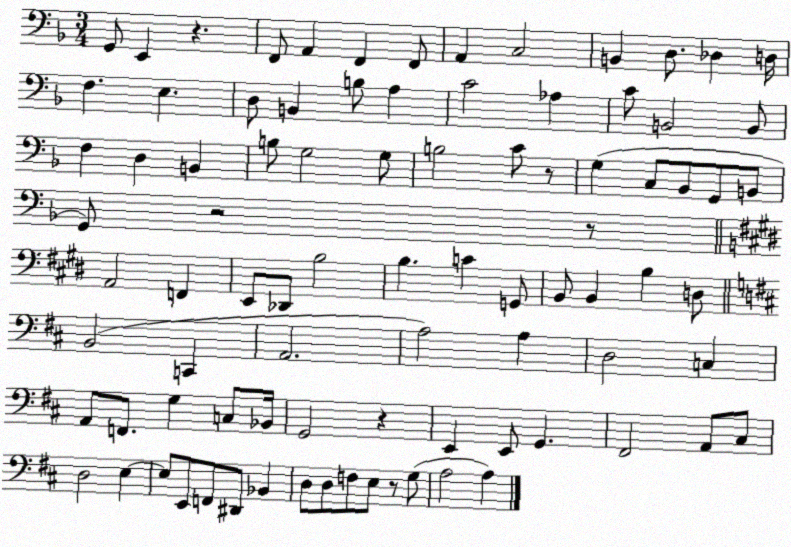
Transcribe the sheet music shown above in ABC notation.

X:1
T:
M:3/4
L:1/8
K:F clef=bass
G,, E,,2 z3 | F,, A,,2 F,,2 F,, | A,,2 C,4 | =B,,2 D,3/2 _D,2 =D,/2 |
F,3 E,3 | D, =B,,2 =B, A,2 | C4 _A,2 | C =B,,4 =B,, |
F,2 D,2 =B,,2 | =B, G,4 G, | =B,4 C z | (G,2 C, B,, G,, =B,, |
G,,) z4 z ||
K:E clef=bass
A,,4 =F,,2 | E,, _D,, B,4 | B,3 =C2 =G,, | B,, B,,2 B,2 =D, ||
K:D clef=bass
(B,,4 =C,,2 | A,,6 | A,4) A,2 | D,4 =C,2 |
A,, =F,,3/2 G,2 =C, _B,,/2 | G,,4 z2 | E,,2 E,, G,,3 | F,,4 A,, C, |
D,4 E,2- | E, E,, =F,, ^D,, _B,,2 | D, D, =F, E, z (G, | A,4 A,2) |]